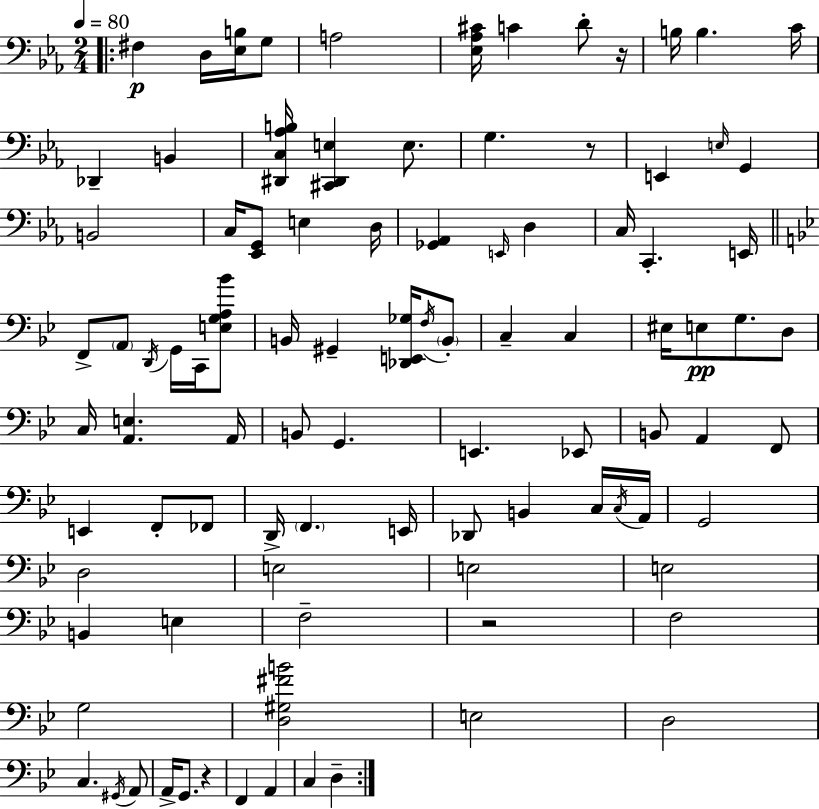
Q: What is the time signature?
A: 2/4